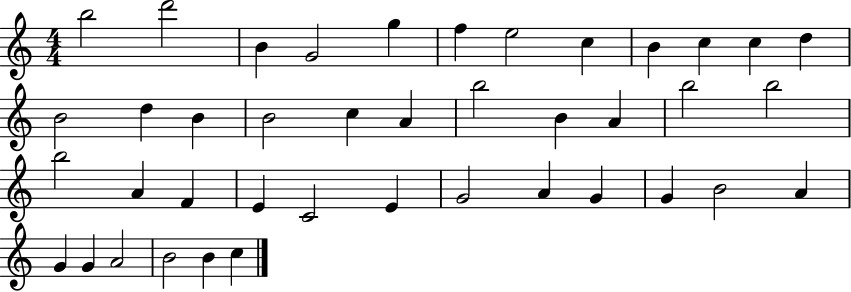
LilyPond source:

{
  \clef treble
  \numericTimeSignature
  \time 4/4
  \key c \major
  b''2 d'''2 | b'4 g'2 g''4 | f''4 e''2 c''4 | b'4 c''4 c''4 d''4 | \break b'2 d''4 b'4 | b'2 c''4 a'4 | b''2 b'4 a'4 | b''2 b''2 | \break b''2 a'4 f'4 | e'4 c'2 e'4 | g'2 a'4 g'4 | g'4 b'2 a'4 | \break g'4 g'4 a'2 | b'2 b'4 c''4 | \bar "|."
}